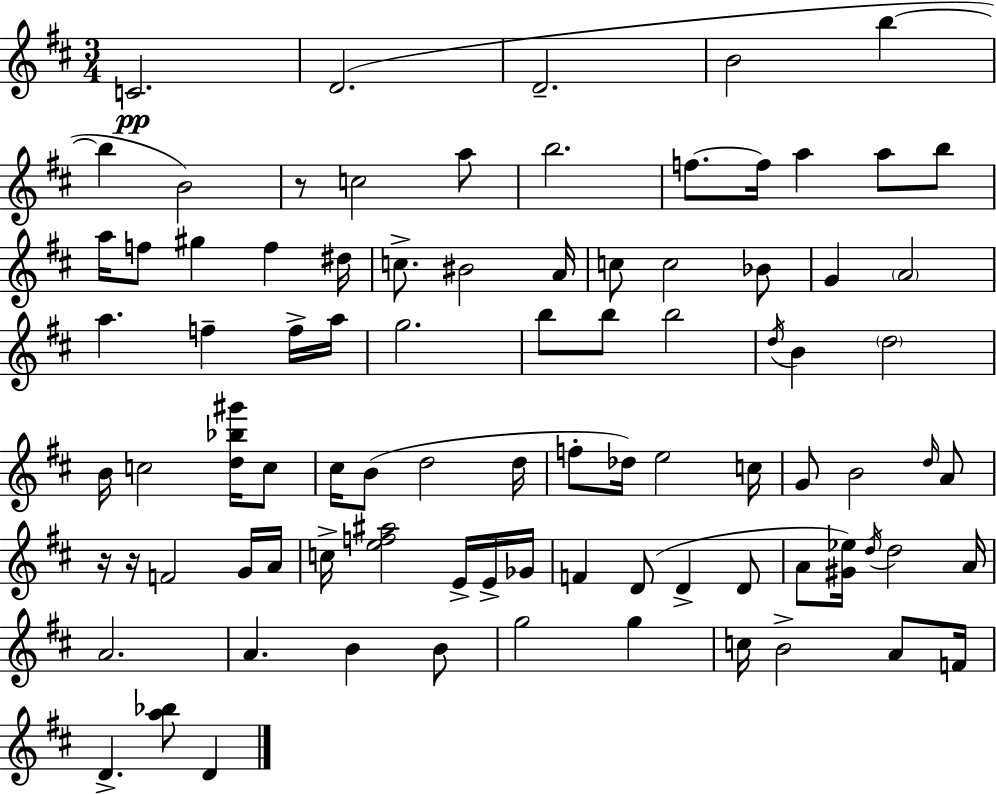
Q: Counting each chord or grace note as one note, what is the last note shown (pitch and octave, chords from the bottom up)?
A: D4